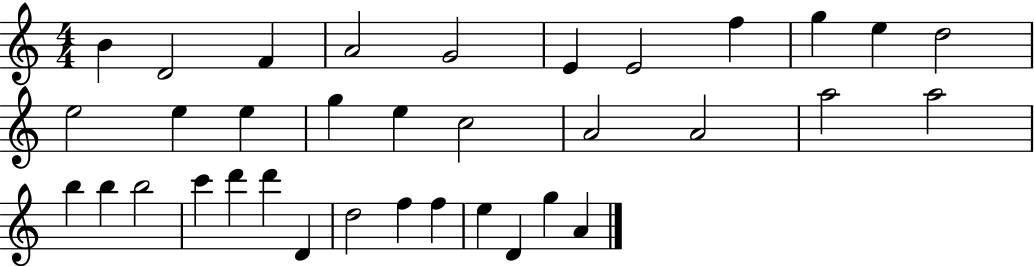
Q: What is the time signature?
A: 4/4